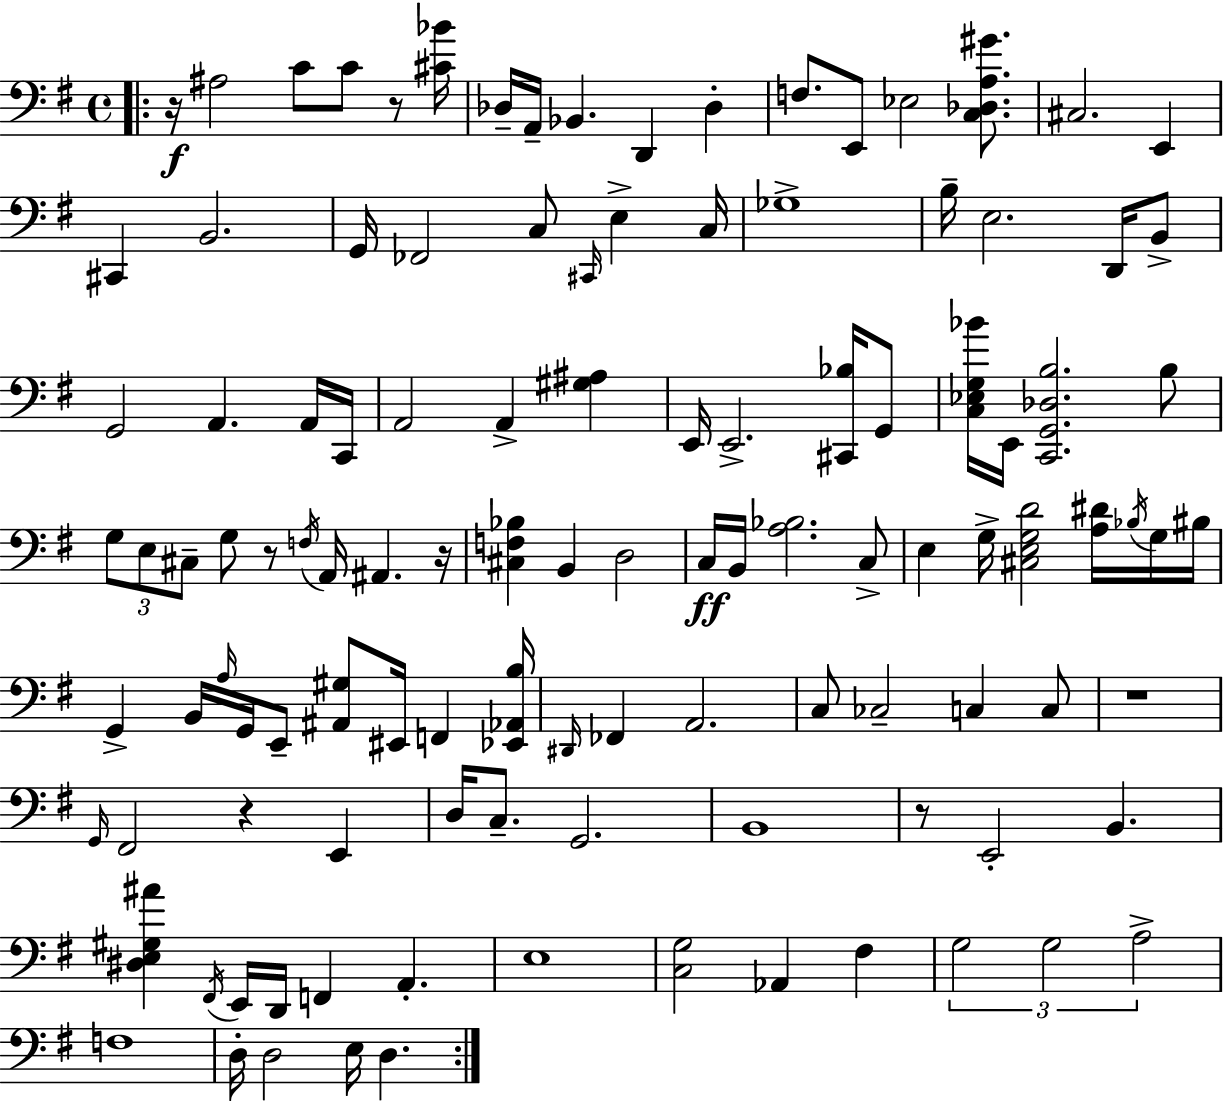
X:1
T:
M:C
L:1/8
K:G clef=bass
|: !f!z/2 ^A,4 C C z [^C_B]/2 | !tenuto!_D,/2 !tenuto!A,,/2 _B,,3 =D,,2 ._D,2 | =F,3/2 E,, _E,4 [C,_D,A,^G]3/2 | ^C,6 E,,2 |
^C,,2 B,,6 | G,,/2 _F,,4 C, {^C,,/2} !accent!E,2 =C,/2 | !accent!_G,8 | !tenuto!B,/2 E,6 D,,/2 !accent!B,, |
G,,4 A,,3 A,,/2 C,,/2 | A,,4 !accent!A,,2 [^G,^A,]2 | E,,/2 !accent!E,,6 [^C,,_B,]/2 G,, | [C,_E,G,_B]/2 =E,,/2 [C,,G,,_D,=B,]6 =B, |
(3G, E, !tenuto!^C, G, z {/=F,/2} A,,/2 ^A,,3 z/2 | [^C,=F,_B,]2 =B,,2 D,4 | !ff!C,/2 B,,/2 [A,_B,]6 !accent!C, | E,2 !accent!G,/2 [^C,E,G,D]4 [A,^D]/2 {/_B,/2} G,/2 ^B,/2 |
!accent!G,,2 B,,/2 {A,/2} G,,/2 !tenuto!E,, [^A,,^G,] ^E,,/2 =F,,2 [_E,,_A,,B,]/2 | {^D,,/2} _F,,2 A,,6 | C, !tenuto!_C,4 =C,2 =C, | z8 |
{G,,/2} F,,4 z2 E,,2 | D,/2 !tenuto!C,3/2 G,,6 | B,,8 | z .E,,4 B,,3 |
[^D,E,^G,^A]2 {/F,,/2} E,,/2 =D,,/2 =F,,2 .=A,,3 | E,8 | [C,G,]4 _A,,2 F,2 | (3G,4 G,4 !accent!A,4 |
=F,8 | .D,/2 D,4 E,/2 D,3 :|